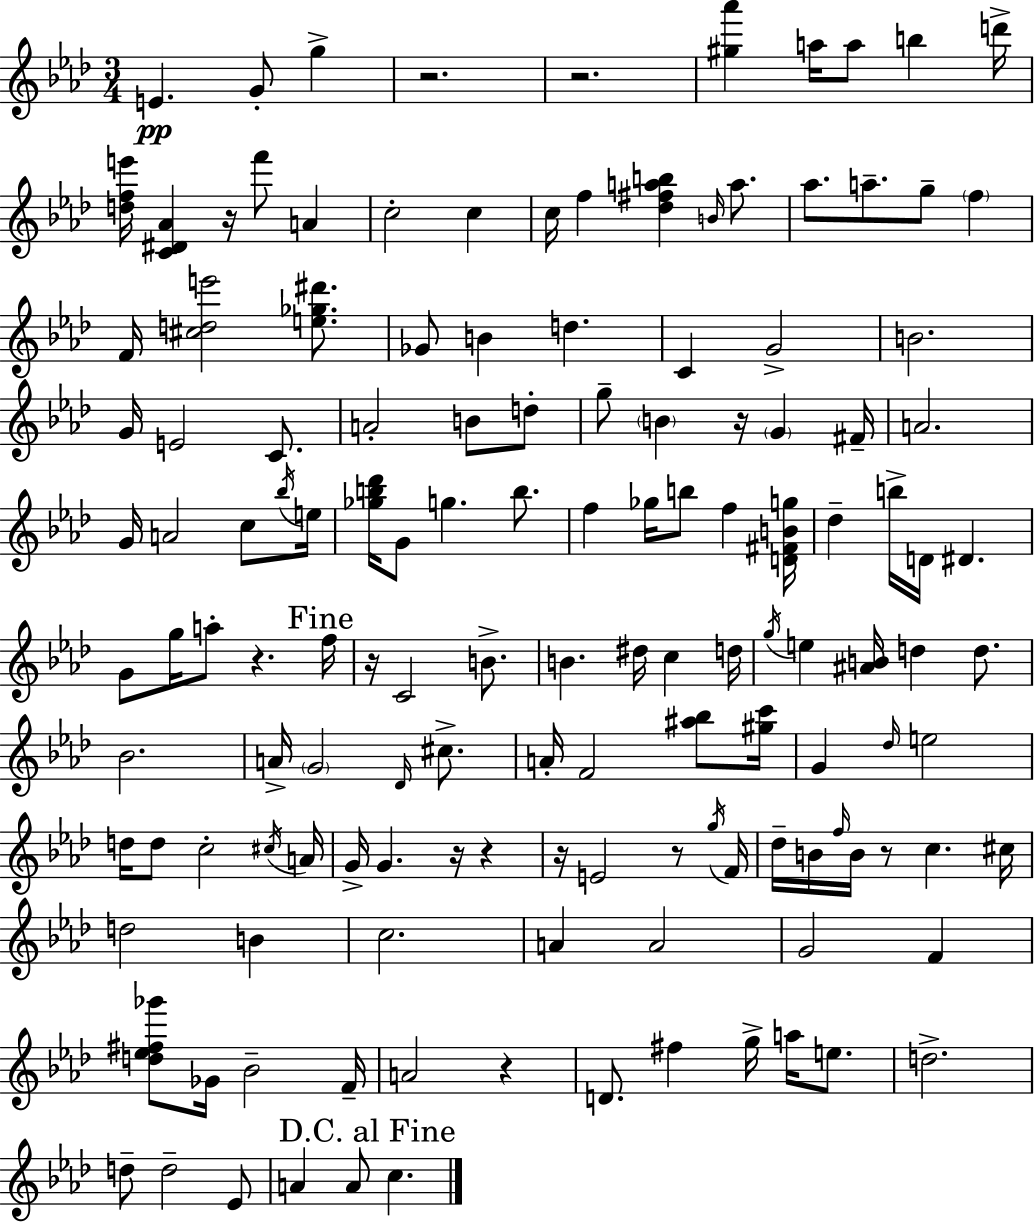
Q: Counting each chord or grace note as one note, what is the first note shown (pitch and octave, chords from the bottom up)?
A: E4